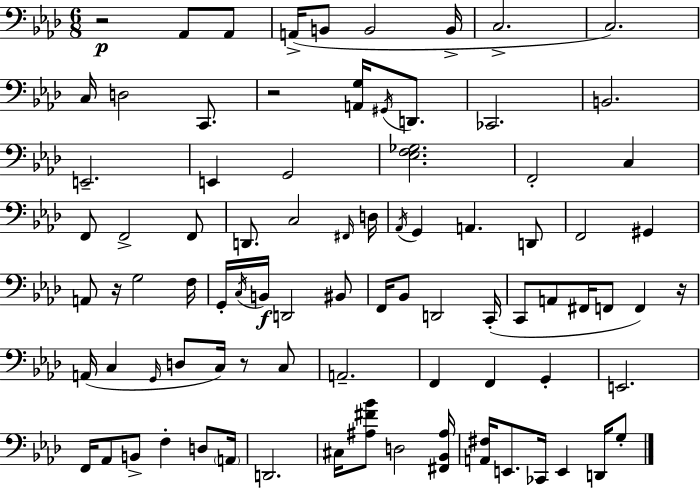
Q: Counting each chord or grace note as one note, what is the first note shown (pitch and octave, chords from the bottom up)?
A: Ab2